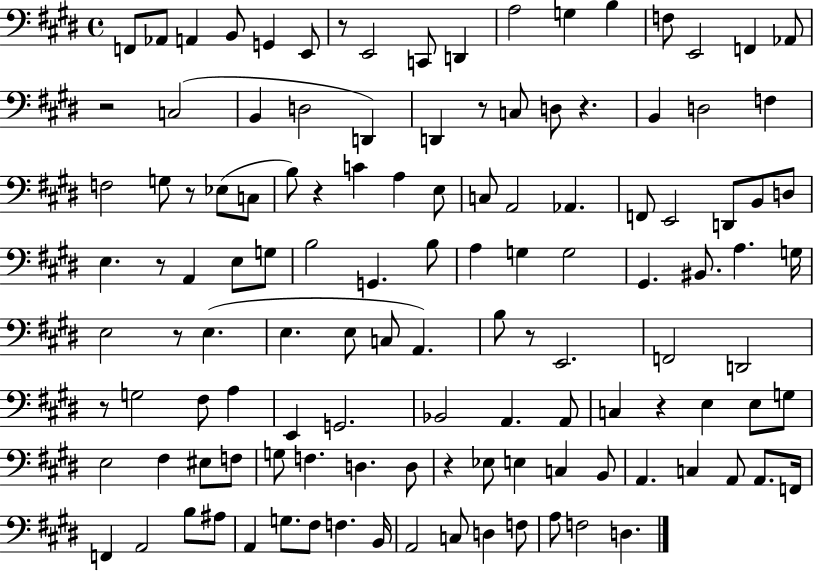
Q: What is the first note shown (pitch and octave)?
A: F2